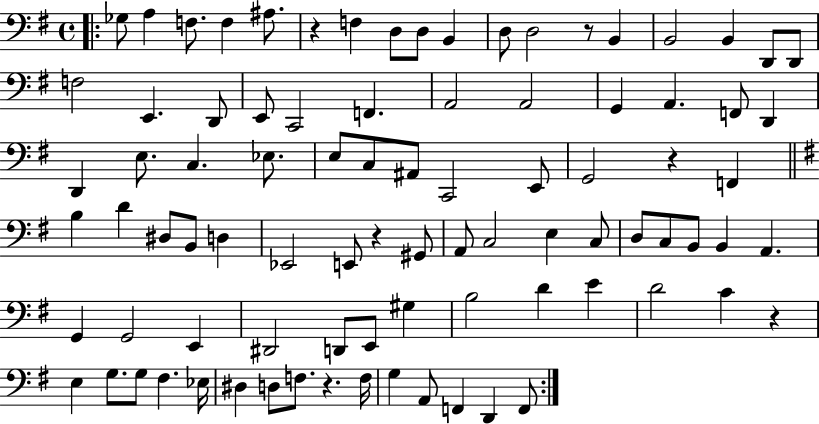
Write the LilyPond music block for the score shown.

{
  \clef bass
  \time 4/4
  \defaultTimeSignature
  \key g \major
  \repeat volta 2 { \bar ".|:" ges8 a4 f8. f4 ais8. | r4 f4 d8 d8 b,4 | d8 d2 r8 b,4 | b,2 b,4 d,8 d,8 | \break f2 e,4. d,8 | e,8 c,2 f,4. | a,2 a,2 | g,4 a,4. f,8 d,4 | \break d,4 e8. c4. ees8. | e8 c8 ais,8 c,2 e,8 | g,2 r4 f,4 | \bar "||" \break \key g \major b4 d'4 dis8 b,8 d4 | ees,2 e,8 r4 gis,8 | a,8 c2 e4 c8 | d8 c8 b,8 b,4 a,4. | \break g,4 g,2 e,4 | dis,2 d,8 e,8 gis4 | b2 d'4 e'4 | d'2 c'4 r4 | \break e4 g8. g8 fis4. ees16 | dis4 d8 f8. r4. f16 | g4 a,8 f,4 d,4 f,8 | }
}